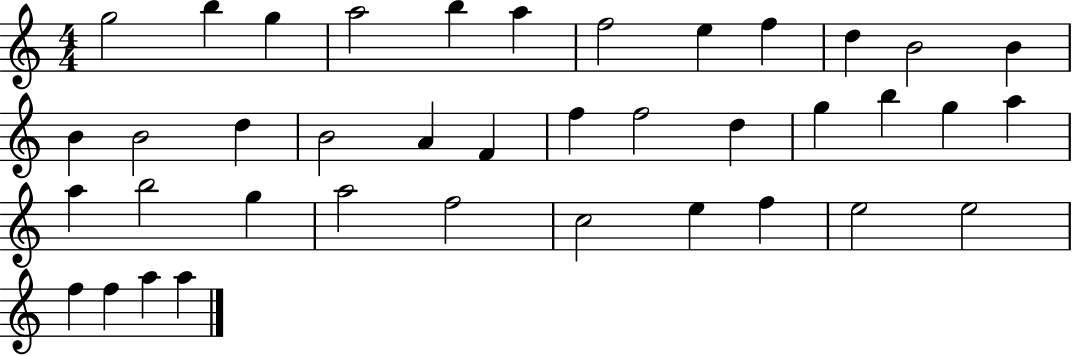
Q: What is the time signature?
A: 4/4